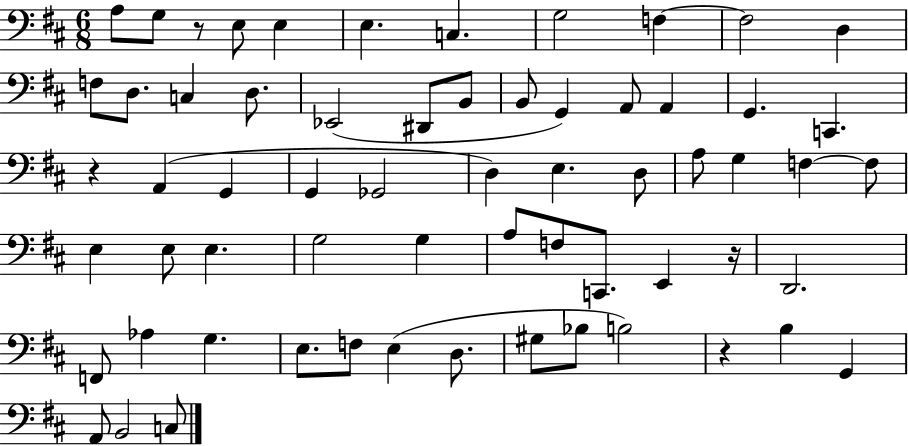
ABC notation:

X:1
T:
M:6/8
L:1/8
K:D clef=bass
A, G, z E, E,2 | E,3 =C,3 | G,4 =F,2- | =F,4 D,2 |
=F, D,3/2 =C,2 D,3/2 | (_E,,4 ^D,, B,, | B,, G,,2) A,, A,,2 | G,,3 =C,,3 |
z2 (A,,2 G,,2 | G,,2 _G,,4 | D,2) E,3 D, | A, G,2 =F,2- =F, |
E,2 E, E,3 | G,4 G,2 | A, =F, =C,,3/2 E,,2 z/2 | D,,6 |
=F,, _A,2 G,3 | E,3/2 =F, (E,2 D,3/2 | ^G, _B, =B,4) | z2 B,2 G,,2 |
A,, B,,4 =C, |]